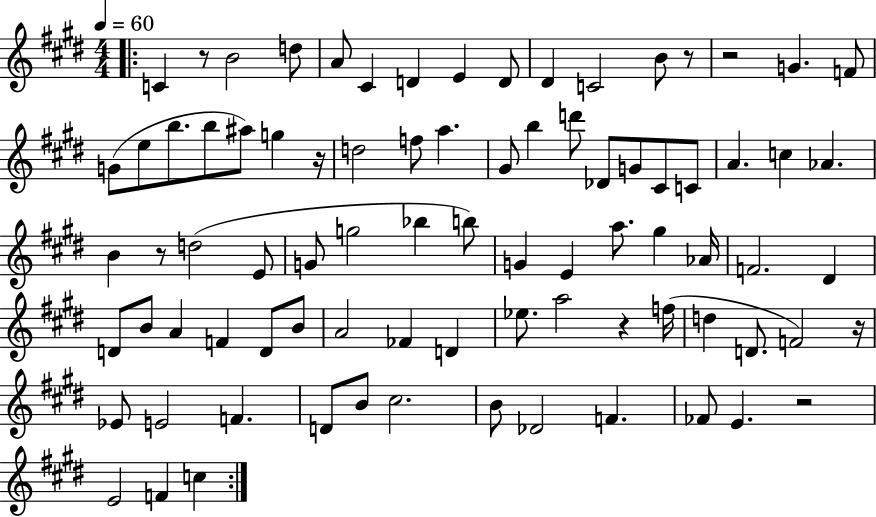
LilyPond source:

{
  \clef treble
  \numericTimeSignature
  \time 4/4
  \key e \major
  \tempo 4 = 60
  \repeat volta 2 { \bar ".|:" c'4 r8 b'2 d''8 | a'8 cis'4 d'4 e'4 d'8 | dis'4 c'2 b'8 r8 | r2 g'4. f'8 | \break g'8( e''8 b''8. b''8 ais''8) g''4 r16 | d''2 f''8 a''4. | gis'8 b''4 d'''8 des'8 g'8 cis'8 c'8 | a'4. c''4 aes'4. | \break b'4 r8 d''2( e'8 | g'8 g''2 bes''4 b''8) | g'4 e'4 a''8. gis''4 aes'16 | f'2. dis'4 | \break d'8 b'8 a'4 f'4 d'8 b'8 | a'2 fes'4 d'4 | ees''8. a''2 r4 f''16( | d''4 d'8. f'2) r16 | \break ees'8 e'2 f'4. | d'8 b'8 cis''2. | b'8 des'2 f'4. | fes'8 e'4. r2 | \break e'2 f'4 c''4 | }
}